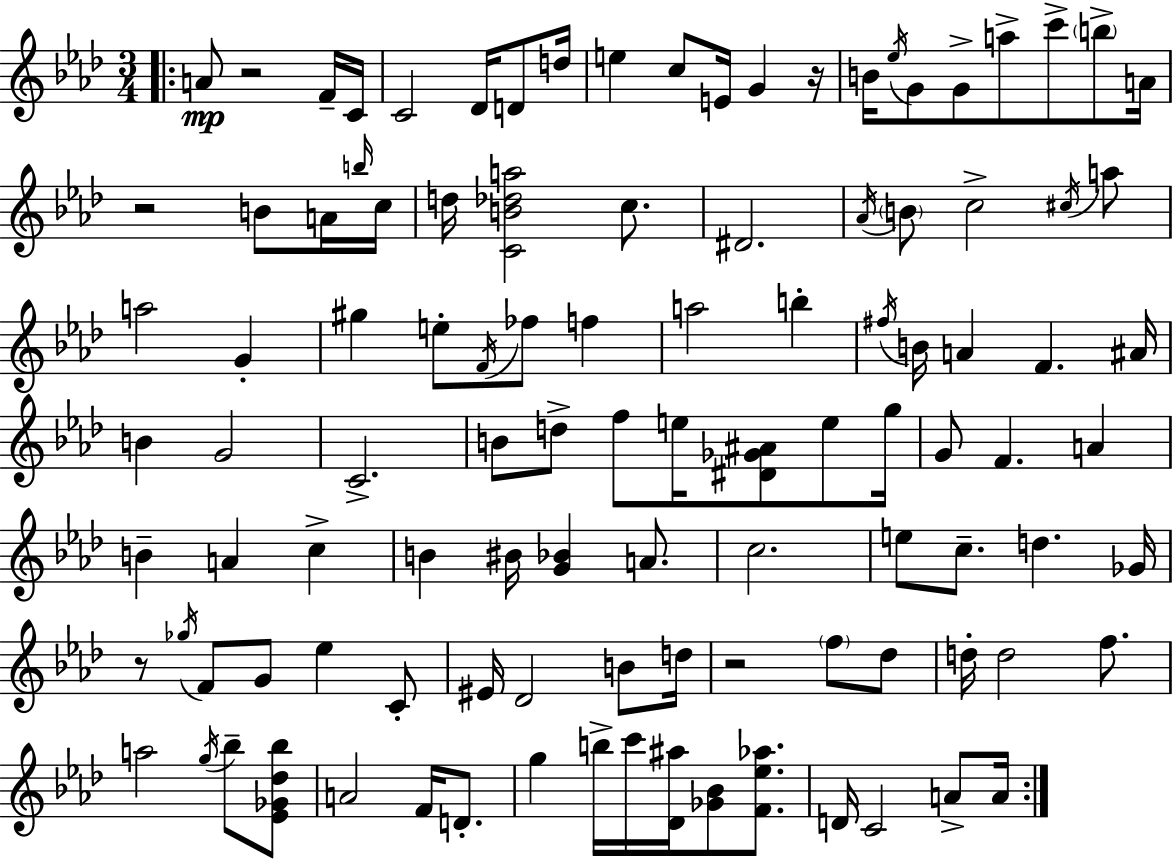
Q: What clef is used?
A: treble